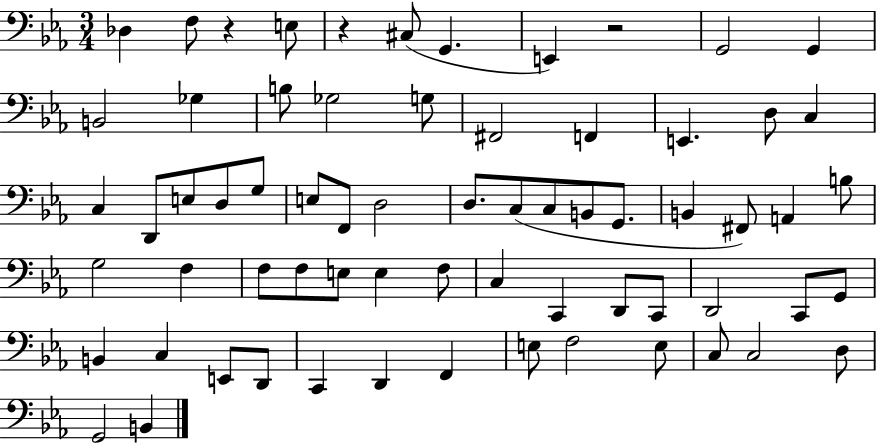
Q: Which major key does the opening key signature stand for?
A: Eb major